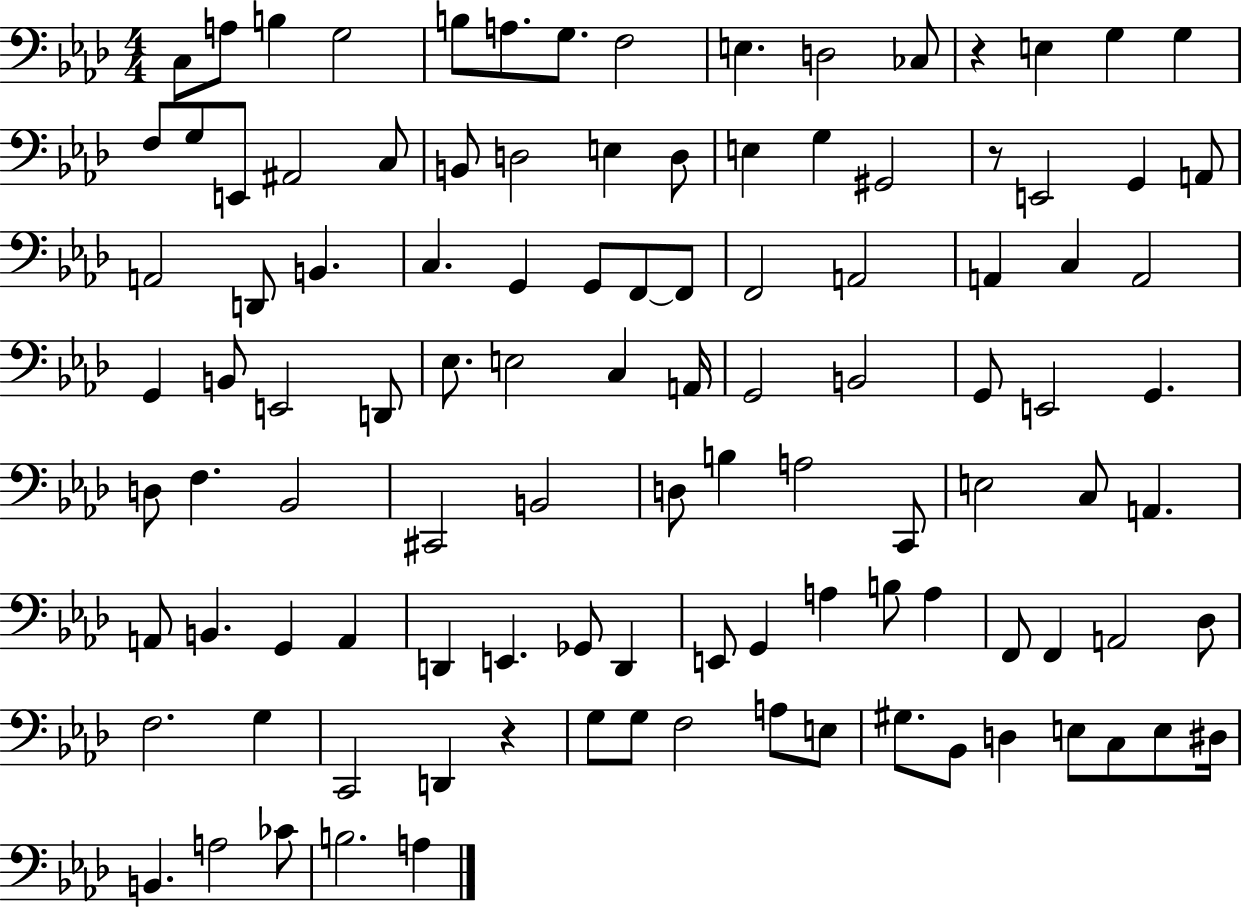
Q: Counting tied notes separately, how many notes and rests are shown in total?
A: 108